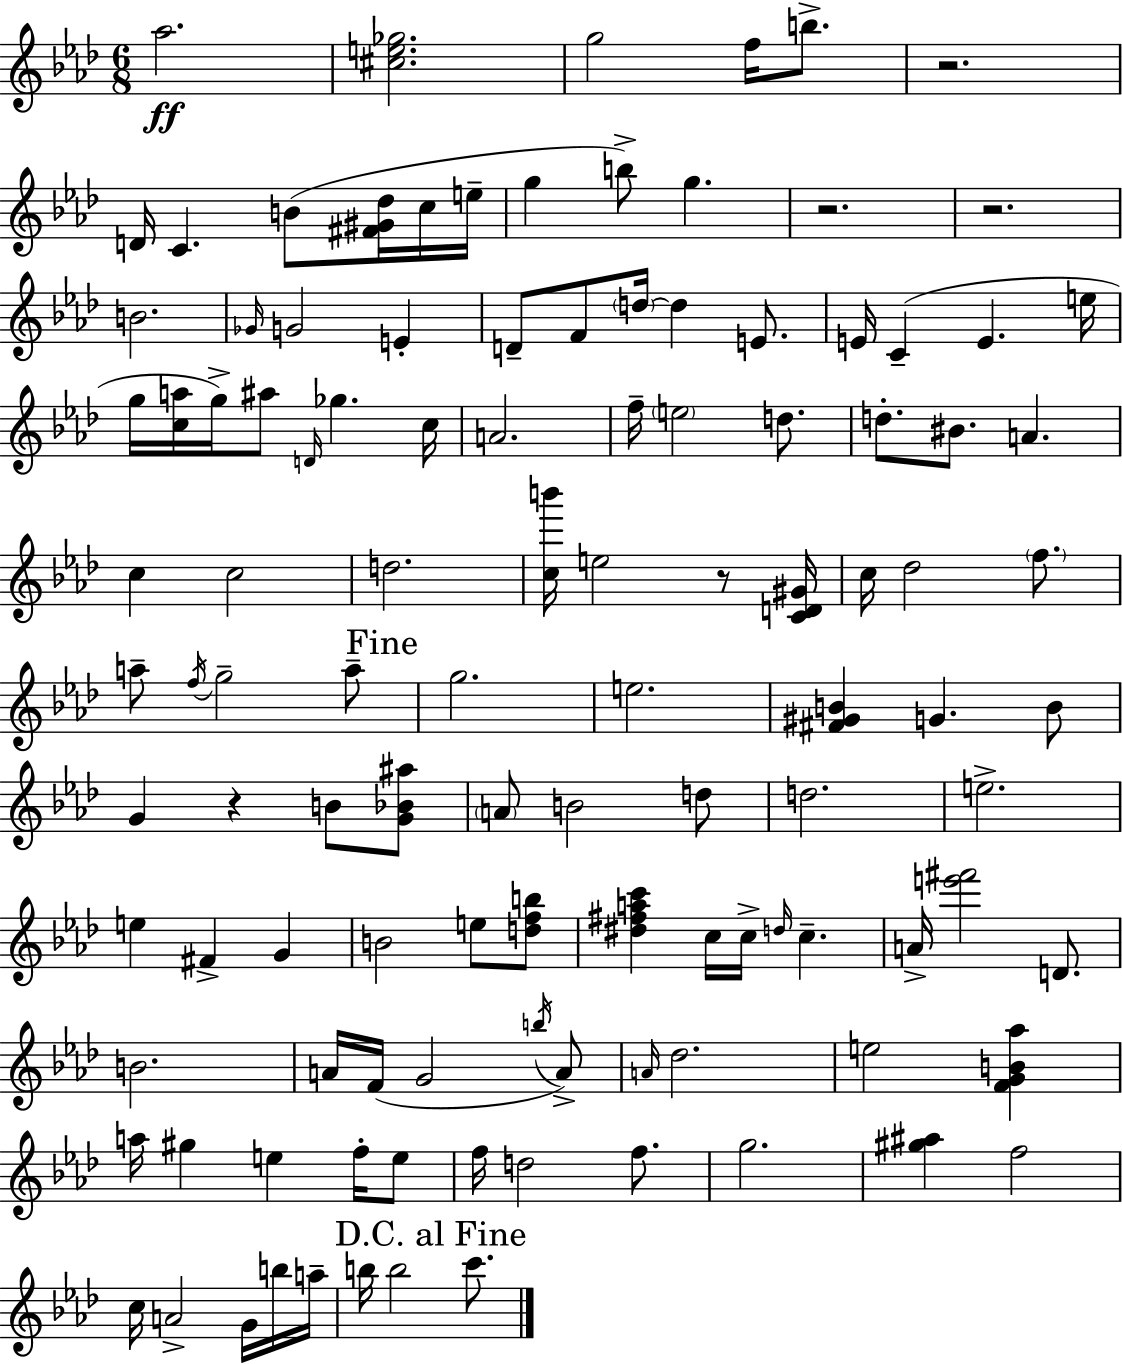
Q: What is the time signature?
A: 6/8